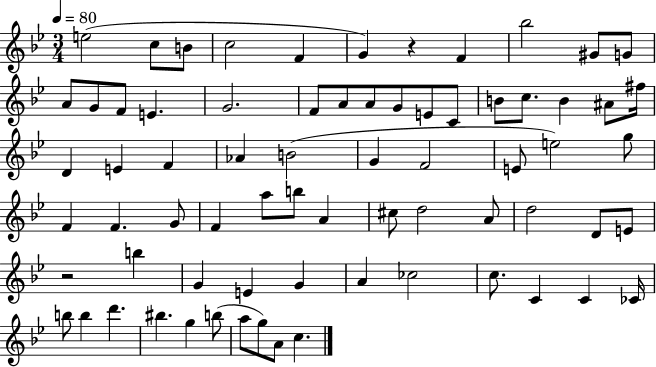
E5/h C5/e B4/e C5/h F4/q G4/q R/q F4/q Bb5/h G#4/e G4/e A4/e G4/e F4/e E4/q. G4/h. F4/e A4/e A4/e G4/e E4/e C4/e B4/e C5/e. B4/q A#4/e F#5/s D4/q E4/q F4/q Ab4/q B4/h G4/q F4/h E4/e E5/h G5/e F4/q F4/q. G4/e F4/q A5/e B5/e A4/q C#5/e D5/h A4/e D5/h D4/e E4/e R/h B5/q G4/q E4/q G4/q A4/q Cb5/h C5/e. C4/q C4/q Cb4/s B5/e B5/q D6/q. B#5/q. G5/q B5/e A5/e G5/e A4/e C5/q.